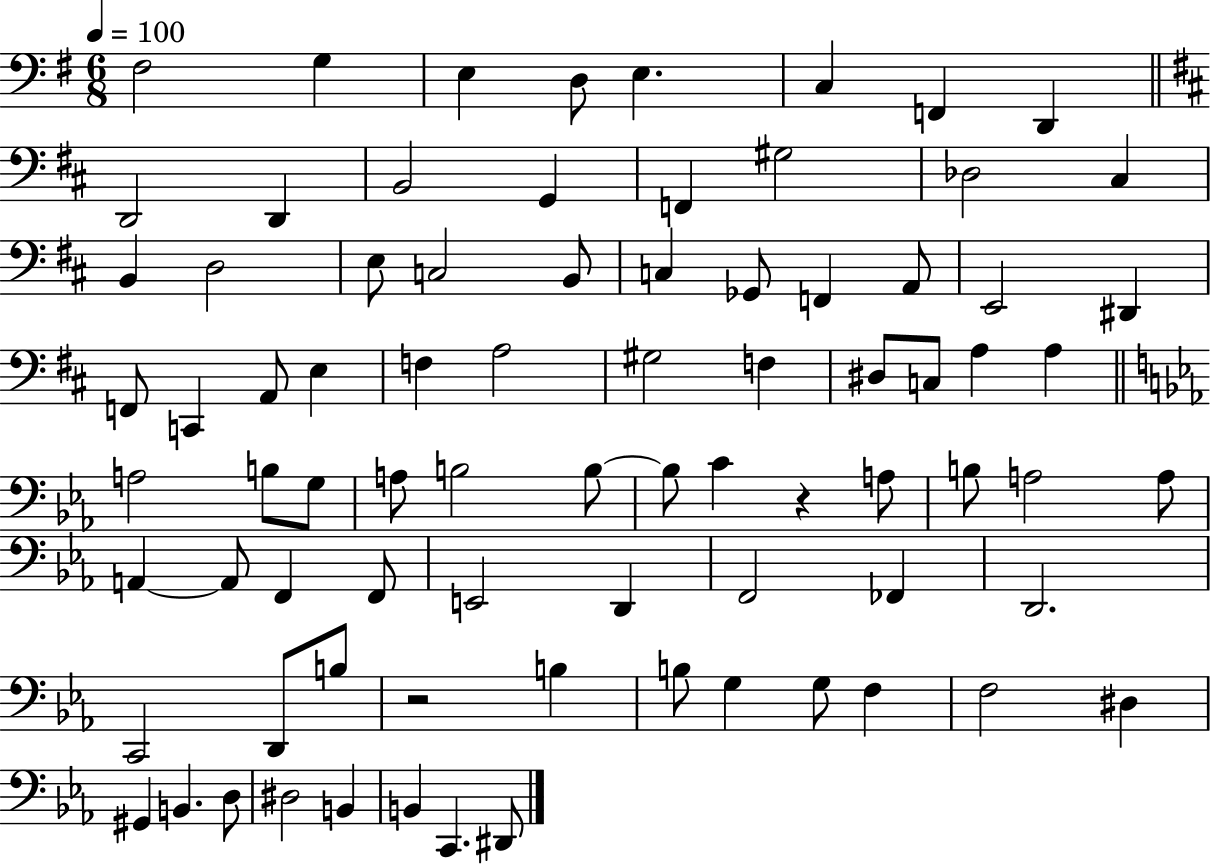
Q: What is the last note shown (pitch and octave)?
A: D#2